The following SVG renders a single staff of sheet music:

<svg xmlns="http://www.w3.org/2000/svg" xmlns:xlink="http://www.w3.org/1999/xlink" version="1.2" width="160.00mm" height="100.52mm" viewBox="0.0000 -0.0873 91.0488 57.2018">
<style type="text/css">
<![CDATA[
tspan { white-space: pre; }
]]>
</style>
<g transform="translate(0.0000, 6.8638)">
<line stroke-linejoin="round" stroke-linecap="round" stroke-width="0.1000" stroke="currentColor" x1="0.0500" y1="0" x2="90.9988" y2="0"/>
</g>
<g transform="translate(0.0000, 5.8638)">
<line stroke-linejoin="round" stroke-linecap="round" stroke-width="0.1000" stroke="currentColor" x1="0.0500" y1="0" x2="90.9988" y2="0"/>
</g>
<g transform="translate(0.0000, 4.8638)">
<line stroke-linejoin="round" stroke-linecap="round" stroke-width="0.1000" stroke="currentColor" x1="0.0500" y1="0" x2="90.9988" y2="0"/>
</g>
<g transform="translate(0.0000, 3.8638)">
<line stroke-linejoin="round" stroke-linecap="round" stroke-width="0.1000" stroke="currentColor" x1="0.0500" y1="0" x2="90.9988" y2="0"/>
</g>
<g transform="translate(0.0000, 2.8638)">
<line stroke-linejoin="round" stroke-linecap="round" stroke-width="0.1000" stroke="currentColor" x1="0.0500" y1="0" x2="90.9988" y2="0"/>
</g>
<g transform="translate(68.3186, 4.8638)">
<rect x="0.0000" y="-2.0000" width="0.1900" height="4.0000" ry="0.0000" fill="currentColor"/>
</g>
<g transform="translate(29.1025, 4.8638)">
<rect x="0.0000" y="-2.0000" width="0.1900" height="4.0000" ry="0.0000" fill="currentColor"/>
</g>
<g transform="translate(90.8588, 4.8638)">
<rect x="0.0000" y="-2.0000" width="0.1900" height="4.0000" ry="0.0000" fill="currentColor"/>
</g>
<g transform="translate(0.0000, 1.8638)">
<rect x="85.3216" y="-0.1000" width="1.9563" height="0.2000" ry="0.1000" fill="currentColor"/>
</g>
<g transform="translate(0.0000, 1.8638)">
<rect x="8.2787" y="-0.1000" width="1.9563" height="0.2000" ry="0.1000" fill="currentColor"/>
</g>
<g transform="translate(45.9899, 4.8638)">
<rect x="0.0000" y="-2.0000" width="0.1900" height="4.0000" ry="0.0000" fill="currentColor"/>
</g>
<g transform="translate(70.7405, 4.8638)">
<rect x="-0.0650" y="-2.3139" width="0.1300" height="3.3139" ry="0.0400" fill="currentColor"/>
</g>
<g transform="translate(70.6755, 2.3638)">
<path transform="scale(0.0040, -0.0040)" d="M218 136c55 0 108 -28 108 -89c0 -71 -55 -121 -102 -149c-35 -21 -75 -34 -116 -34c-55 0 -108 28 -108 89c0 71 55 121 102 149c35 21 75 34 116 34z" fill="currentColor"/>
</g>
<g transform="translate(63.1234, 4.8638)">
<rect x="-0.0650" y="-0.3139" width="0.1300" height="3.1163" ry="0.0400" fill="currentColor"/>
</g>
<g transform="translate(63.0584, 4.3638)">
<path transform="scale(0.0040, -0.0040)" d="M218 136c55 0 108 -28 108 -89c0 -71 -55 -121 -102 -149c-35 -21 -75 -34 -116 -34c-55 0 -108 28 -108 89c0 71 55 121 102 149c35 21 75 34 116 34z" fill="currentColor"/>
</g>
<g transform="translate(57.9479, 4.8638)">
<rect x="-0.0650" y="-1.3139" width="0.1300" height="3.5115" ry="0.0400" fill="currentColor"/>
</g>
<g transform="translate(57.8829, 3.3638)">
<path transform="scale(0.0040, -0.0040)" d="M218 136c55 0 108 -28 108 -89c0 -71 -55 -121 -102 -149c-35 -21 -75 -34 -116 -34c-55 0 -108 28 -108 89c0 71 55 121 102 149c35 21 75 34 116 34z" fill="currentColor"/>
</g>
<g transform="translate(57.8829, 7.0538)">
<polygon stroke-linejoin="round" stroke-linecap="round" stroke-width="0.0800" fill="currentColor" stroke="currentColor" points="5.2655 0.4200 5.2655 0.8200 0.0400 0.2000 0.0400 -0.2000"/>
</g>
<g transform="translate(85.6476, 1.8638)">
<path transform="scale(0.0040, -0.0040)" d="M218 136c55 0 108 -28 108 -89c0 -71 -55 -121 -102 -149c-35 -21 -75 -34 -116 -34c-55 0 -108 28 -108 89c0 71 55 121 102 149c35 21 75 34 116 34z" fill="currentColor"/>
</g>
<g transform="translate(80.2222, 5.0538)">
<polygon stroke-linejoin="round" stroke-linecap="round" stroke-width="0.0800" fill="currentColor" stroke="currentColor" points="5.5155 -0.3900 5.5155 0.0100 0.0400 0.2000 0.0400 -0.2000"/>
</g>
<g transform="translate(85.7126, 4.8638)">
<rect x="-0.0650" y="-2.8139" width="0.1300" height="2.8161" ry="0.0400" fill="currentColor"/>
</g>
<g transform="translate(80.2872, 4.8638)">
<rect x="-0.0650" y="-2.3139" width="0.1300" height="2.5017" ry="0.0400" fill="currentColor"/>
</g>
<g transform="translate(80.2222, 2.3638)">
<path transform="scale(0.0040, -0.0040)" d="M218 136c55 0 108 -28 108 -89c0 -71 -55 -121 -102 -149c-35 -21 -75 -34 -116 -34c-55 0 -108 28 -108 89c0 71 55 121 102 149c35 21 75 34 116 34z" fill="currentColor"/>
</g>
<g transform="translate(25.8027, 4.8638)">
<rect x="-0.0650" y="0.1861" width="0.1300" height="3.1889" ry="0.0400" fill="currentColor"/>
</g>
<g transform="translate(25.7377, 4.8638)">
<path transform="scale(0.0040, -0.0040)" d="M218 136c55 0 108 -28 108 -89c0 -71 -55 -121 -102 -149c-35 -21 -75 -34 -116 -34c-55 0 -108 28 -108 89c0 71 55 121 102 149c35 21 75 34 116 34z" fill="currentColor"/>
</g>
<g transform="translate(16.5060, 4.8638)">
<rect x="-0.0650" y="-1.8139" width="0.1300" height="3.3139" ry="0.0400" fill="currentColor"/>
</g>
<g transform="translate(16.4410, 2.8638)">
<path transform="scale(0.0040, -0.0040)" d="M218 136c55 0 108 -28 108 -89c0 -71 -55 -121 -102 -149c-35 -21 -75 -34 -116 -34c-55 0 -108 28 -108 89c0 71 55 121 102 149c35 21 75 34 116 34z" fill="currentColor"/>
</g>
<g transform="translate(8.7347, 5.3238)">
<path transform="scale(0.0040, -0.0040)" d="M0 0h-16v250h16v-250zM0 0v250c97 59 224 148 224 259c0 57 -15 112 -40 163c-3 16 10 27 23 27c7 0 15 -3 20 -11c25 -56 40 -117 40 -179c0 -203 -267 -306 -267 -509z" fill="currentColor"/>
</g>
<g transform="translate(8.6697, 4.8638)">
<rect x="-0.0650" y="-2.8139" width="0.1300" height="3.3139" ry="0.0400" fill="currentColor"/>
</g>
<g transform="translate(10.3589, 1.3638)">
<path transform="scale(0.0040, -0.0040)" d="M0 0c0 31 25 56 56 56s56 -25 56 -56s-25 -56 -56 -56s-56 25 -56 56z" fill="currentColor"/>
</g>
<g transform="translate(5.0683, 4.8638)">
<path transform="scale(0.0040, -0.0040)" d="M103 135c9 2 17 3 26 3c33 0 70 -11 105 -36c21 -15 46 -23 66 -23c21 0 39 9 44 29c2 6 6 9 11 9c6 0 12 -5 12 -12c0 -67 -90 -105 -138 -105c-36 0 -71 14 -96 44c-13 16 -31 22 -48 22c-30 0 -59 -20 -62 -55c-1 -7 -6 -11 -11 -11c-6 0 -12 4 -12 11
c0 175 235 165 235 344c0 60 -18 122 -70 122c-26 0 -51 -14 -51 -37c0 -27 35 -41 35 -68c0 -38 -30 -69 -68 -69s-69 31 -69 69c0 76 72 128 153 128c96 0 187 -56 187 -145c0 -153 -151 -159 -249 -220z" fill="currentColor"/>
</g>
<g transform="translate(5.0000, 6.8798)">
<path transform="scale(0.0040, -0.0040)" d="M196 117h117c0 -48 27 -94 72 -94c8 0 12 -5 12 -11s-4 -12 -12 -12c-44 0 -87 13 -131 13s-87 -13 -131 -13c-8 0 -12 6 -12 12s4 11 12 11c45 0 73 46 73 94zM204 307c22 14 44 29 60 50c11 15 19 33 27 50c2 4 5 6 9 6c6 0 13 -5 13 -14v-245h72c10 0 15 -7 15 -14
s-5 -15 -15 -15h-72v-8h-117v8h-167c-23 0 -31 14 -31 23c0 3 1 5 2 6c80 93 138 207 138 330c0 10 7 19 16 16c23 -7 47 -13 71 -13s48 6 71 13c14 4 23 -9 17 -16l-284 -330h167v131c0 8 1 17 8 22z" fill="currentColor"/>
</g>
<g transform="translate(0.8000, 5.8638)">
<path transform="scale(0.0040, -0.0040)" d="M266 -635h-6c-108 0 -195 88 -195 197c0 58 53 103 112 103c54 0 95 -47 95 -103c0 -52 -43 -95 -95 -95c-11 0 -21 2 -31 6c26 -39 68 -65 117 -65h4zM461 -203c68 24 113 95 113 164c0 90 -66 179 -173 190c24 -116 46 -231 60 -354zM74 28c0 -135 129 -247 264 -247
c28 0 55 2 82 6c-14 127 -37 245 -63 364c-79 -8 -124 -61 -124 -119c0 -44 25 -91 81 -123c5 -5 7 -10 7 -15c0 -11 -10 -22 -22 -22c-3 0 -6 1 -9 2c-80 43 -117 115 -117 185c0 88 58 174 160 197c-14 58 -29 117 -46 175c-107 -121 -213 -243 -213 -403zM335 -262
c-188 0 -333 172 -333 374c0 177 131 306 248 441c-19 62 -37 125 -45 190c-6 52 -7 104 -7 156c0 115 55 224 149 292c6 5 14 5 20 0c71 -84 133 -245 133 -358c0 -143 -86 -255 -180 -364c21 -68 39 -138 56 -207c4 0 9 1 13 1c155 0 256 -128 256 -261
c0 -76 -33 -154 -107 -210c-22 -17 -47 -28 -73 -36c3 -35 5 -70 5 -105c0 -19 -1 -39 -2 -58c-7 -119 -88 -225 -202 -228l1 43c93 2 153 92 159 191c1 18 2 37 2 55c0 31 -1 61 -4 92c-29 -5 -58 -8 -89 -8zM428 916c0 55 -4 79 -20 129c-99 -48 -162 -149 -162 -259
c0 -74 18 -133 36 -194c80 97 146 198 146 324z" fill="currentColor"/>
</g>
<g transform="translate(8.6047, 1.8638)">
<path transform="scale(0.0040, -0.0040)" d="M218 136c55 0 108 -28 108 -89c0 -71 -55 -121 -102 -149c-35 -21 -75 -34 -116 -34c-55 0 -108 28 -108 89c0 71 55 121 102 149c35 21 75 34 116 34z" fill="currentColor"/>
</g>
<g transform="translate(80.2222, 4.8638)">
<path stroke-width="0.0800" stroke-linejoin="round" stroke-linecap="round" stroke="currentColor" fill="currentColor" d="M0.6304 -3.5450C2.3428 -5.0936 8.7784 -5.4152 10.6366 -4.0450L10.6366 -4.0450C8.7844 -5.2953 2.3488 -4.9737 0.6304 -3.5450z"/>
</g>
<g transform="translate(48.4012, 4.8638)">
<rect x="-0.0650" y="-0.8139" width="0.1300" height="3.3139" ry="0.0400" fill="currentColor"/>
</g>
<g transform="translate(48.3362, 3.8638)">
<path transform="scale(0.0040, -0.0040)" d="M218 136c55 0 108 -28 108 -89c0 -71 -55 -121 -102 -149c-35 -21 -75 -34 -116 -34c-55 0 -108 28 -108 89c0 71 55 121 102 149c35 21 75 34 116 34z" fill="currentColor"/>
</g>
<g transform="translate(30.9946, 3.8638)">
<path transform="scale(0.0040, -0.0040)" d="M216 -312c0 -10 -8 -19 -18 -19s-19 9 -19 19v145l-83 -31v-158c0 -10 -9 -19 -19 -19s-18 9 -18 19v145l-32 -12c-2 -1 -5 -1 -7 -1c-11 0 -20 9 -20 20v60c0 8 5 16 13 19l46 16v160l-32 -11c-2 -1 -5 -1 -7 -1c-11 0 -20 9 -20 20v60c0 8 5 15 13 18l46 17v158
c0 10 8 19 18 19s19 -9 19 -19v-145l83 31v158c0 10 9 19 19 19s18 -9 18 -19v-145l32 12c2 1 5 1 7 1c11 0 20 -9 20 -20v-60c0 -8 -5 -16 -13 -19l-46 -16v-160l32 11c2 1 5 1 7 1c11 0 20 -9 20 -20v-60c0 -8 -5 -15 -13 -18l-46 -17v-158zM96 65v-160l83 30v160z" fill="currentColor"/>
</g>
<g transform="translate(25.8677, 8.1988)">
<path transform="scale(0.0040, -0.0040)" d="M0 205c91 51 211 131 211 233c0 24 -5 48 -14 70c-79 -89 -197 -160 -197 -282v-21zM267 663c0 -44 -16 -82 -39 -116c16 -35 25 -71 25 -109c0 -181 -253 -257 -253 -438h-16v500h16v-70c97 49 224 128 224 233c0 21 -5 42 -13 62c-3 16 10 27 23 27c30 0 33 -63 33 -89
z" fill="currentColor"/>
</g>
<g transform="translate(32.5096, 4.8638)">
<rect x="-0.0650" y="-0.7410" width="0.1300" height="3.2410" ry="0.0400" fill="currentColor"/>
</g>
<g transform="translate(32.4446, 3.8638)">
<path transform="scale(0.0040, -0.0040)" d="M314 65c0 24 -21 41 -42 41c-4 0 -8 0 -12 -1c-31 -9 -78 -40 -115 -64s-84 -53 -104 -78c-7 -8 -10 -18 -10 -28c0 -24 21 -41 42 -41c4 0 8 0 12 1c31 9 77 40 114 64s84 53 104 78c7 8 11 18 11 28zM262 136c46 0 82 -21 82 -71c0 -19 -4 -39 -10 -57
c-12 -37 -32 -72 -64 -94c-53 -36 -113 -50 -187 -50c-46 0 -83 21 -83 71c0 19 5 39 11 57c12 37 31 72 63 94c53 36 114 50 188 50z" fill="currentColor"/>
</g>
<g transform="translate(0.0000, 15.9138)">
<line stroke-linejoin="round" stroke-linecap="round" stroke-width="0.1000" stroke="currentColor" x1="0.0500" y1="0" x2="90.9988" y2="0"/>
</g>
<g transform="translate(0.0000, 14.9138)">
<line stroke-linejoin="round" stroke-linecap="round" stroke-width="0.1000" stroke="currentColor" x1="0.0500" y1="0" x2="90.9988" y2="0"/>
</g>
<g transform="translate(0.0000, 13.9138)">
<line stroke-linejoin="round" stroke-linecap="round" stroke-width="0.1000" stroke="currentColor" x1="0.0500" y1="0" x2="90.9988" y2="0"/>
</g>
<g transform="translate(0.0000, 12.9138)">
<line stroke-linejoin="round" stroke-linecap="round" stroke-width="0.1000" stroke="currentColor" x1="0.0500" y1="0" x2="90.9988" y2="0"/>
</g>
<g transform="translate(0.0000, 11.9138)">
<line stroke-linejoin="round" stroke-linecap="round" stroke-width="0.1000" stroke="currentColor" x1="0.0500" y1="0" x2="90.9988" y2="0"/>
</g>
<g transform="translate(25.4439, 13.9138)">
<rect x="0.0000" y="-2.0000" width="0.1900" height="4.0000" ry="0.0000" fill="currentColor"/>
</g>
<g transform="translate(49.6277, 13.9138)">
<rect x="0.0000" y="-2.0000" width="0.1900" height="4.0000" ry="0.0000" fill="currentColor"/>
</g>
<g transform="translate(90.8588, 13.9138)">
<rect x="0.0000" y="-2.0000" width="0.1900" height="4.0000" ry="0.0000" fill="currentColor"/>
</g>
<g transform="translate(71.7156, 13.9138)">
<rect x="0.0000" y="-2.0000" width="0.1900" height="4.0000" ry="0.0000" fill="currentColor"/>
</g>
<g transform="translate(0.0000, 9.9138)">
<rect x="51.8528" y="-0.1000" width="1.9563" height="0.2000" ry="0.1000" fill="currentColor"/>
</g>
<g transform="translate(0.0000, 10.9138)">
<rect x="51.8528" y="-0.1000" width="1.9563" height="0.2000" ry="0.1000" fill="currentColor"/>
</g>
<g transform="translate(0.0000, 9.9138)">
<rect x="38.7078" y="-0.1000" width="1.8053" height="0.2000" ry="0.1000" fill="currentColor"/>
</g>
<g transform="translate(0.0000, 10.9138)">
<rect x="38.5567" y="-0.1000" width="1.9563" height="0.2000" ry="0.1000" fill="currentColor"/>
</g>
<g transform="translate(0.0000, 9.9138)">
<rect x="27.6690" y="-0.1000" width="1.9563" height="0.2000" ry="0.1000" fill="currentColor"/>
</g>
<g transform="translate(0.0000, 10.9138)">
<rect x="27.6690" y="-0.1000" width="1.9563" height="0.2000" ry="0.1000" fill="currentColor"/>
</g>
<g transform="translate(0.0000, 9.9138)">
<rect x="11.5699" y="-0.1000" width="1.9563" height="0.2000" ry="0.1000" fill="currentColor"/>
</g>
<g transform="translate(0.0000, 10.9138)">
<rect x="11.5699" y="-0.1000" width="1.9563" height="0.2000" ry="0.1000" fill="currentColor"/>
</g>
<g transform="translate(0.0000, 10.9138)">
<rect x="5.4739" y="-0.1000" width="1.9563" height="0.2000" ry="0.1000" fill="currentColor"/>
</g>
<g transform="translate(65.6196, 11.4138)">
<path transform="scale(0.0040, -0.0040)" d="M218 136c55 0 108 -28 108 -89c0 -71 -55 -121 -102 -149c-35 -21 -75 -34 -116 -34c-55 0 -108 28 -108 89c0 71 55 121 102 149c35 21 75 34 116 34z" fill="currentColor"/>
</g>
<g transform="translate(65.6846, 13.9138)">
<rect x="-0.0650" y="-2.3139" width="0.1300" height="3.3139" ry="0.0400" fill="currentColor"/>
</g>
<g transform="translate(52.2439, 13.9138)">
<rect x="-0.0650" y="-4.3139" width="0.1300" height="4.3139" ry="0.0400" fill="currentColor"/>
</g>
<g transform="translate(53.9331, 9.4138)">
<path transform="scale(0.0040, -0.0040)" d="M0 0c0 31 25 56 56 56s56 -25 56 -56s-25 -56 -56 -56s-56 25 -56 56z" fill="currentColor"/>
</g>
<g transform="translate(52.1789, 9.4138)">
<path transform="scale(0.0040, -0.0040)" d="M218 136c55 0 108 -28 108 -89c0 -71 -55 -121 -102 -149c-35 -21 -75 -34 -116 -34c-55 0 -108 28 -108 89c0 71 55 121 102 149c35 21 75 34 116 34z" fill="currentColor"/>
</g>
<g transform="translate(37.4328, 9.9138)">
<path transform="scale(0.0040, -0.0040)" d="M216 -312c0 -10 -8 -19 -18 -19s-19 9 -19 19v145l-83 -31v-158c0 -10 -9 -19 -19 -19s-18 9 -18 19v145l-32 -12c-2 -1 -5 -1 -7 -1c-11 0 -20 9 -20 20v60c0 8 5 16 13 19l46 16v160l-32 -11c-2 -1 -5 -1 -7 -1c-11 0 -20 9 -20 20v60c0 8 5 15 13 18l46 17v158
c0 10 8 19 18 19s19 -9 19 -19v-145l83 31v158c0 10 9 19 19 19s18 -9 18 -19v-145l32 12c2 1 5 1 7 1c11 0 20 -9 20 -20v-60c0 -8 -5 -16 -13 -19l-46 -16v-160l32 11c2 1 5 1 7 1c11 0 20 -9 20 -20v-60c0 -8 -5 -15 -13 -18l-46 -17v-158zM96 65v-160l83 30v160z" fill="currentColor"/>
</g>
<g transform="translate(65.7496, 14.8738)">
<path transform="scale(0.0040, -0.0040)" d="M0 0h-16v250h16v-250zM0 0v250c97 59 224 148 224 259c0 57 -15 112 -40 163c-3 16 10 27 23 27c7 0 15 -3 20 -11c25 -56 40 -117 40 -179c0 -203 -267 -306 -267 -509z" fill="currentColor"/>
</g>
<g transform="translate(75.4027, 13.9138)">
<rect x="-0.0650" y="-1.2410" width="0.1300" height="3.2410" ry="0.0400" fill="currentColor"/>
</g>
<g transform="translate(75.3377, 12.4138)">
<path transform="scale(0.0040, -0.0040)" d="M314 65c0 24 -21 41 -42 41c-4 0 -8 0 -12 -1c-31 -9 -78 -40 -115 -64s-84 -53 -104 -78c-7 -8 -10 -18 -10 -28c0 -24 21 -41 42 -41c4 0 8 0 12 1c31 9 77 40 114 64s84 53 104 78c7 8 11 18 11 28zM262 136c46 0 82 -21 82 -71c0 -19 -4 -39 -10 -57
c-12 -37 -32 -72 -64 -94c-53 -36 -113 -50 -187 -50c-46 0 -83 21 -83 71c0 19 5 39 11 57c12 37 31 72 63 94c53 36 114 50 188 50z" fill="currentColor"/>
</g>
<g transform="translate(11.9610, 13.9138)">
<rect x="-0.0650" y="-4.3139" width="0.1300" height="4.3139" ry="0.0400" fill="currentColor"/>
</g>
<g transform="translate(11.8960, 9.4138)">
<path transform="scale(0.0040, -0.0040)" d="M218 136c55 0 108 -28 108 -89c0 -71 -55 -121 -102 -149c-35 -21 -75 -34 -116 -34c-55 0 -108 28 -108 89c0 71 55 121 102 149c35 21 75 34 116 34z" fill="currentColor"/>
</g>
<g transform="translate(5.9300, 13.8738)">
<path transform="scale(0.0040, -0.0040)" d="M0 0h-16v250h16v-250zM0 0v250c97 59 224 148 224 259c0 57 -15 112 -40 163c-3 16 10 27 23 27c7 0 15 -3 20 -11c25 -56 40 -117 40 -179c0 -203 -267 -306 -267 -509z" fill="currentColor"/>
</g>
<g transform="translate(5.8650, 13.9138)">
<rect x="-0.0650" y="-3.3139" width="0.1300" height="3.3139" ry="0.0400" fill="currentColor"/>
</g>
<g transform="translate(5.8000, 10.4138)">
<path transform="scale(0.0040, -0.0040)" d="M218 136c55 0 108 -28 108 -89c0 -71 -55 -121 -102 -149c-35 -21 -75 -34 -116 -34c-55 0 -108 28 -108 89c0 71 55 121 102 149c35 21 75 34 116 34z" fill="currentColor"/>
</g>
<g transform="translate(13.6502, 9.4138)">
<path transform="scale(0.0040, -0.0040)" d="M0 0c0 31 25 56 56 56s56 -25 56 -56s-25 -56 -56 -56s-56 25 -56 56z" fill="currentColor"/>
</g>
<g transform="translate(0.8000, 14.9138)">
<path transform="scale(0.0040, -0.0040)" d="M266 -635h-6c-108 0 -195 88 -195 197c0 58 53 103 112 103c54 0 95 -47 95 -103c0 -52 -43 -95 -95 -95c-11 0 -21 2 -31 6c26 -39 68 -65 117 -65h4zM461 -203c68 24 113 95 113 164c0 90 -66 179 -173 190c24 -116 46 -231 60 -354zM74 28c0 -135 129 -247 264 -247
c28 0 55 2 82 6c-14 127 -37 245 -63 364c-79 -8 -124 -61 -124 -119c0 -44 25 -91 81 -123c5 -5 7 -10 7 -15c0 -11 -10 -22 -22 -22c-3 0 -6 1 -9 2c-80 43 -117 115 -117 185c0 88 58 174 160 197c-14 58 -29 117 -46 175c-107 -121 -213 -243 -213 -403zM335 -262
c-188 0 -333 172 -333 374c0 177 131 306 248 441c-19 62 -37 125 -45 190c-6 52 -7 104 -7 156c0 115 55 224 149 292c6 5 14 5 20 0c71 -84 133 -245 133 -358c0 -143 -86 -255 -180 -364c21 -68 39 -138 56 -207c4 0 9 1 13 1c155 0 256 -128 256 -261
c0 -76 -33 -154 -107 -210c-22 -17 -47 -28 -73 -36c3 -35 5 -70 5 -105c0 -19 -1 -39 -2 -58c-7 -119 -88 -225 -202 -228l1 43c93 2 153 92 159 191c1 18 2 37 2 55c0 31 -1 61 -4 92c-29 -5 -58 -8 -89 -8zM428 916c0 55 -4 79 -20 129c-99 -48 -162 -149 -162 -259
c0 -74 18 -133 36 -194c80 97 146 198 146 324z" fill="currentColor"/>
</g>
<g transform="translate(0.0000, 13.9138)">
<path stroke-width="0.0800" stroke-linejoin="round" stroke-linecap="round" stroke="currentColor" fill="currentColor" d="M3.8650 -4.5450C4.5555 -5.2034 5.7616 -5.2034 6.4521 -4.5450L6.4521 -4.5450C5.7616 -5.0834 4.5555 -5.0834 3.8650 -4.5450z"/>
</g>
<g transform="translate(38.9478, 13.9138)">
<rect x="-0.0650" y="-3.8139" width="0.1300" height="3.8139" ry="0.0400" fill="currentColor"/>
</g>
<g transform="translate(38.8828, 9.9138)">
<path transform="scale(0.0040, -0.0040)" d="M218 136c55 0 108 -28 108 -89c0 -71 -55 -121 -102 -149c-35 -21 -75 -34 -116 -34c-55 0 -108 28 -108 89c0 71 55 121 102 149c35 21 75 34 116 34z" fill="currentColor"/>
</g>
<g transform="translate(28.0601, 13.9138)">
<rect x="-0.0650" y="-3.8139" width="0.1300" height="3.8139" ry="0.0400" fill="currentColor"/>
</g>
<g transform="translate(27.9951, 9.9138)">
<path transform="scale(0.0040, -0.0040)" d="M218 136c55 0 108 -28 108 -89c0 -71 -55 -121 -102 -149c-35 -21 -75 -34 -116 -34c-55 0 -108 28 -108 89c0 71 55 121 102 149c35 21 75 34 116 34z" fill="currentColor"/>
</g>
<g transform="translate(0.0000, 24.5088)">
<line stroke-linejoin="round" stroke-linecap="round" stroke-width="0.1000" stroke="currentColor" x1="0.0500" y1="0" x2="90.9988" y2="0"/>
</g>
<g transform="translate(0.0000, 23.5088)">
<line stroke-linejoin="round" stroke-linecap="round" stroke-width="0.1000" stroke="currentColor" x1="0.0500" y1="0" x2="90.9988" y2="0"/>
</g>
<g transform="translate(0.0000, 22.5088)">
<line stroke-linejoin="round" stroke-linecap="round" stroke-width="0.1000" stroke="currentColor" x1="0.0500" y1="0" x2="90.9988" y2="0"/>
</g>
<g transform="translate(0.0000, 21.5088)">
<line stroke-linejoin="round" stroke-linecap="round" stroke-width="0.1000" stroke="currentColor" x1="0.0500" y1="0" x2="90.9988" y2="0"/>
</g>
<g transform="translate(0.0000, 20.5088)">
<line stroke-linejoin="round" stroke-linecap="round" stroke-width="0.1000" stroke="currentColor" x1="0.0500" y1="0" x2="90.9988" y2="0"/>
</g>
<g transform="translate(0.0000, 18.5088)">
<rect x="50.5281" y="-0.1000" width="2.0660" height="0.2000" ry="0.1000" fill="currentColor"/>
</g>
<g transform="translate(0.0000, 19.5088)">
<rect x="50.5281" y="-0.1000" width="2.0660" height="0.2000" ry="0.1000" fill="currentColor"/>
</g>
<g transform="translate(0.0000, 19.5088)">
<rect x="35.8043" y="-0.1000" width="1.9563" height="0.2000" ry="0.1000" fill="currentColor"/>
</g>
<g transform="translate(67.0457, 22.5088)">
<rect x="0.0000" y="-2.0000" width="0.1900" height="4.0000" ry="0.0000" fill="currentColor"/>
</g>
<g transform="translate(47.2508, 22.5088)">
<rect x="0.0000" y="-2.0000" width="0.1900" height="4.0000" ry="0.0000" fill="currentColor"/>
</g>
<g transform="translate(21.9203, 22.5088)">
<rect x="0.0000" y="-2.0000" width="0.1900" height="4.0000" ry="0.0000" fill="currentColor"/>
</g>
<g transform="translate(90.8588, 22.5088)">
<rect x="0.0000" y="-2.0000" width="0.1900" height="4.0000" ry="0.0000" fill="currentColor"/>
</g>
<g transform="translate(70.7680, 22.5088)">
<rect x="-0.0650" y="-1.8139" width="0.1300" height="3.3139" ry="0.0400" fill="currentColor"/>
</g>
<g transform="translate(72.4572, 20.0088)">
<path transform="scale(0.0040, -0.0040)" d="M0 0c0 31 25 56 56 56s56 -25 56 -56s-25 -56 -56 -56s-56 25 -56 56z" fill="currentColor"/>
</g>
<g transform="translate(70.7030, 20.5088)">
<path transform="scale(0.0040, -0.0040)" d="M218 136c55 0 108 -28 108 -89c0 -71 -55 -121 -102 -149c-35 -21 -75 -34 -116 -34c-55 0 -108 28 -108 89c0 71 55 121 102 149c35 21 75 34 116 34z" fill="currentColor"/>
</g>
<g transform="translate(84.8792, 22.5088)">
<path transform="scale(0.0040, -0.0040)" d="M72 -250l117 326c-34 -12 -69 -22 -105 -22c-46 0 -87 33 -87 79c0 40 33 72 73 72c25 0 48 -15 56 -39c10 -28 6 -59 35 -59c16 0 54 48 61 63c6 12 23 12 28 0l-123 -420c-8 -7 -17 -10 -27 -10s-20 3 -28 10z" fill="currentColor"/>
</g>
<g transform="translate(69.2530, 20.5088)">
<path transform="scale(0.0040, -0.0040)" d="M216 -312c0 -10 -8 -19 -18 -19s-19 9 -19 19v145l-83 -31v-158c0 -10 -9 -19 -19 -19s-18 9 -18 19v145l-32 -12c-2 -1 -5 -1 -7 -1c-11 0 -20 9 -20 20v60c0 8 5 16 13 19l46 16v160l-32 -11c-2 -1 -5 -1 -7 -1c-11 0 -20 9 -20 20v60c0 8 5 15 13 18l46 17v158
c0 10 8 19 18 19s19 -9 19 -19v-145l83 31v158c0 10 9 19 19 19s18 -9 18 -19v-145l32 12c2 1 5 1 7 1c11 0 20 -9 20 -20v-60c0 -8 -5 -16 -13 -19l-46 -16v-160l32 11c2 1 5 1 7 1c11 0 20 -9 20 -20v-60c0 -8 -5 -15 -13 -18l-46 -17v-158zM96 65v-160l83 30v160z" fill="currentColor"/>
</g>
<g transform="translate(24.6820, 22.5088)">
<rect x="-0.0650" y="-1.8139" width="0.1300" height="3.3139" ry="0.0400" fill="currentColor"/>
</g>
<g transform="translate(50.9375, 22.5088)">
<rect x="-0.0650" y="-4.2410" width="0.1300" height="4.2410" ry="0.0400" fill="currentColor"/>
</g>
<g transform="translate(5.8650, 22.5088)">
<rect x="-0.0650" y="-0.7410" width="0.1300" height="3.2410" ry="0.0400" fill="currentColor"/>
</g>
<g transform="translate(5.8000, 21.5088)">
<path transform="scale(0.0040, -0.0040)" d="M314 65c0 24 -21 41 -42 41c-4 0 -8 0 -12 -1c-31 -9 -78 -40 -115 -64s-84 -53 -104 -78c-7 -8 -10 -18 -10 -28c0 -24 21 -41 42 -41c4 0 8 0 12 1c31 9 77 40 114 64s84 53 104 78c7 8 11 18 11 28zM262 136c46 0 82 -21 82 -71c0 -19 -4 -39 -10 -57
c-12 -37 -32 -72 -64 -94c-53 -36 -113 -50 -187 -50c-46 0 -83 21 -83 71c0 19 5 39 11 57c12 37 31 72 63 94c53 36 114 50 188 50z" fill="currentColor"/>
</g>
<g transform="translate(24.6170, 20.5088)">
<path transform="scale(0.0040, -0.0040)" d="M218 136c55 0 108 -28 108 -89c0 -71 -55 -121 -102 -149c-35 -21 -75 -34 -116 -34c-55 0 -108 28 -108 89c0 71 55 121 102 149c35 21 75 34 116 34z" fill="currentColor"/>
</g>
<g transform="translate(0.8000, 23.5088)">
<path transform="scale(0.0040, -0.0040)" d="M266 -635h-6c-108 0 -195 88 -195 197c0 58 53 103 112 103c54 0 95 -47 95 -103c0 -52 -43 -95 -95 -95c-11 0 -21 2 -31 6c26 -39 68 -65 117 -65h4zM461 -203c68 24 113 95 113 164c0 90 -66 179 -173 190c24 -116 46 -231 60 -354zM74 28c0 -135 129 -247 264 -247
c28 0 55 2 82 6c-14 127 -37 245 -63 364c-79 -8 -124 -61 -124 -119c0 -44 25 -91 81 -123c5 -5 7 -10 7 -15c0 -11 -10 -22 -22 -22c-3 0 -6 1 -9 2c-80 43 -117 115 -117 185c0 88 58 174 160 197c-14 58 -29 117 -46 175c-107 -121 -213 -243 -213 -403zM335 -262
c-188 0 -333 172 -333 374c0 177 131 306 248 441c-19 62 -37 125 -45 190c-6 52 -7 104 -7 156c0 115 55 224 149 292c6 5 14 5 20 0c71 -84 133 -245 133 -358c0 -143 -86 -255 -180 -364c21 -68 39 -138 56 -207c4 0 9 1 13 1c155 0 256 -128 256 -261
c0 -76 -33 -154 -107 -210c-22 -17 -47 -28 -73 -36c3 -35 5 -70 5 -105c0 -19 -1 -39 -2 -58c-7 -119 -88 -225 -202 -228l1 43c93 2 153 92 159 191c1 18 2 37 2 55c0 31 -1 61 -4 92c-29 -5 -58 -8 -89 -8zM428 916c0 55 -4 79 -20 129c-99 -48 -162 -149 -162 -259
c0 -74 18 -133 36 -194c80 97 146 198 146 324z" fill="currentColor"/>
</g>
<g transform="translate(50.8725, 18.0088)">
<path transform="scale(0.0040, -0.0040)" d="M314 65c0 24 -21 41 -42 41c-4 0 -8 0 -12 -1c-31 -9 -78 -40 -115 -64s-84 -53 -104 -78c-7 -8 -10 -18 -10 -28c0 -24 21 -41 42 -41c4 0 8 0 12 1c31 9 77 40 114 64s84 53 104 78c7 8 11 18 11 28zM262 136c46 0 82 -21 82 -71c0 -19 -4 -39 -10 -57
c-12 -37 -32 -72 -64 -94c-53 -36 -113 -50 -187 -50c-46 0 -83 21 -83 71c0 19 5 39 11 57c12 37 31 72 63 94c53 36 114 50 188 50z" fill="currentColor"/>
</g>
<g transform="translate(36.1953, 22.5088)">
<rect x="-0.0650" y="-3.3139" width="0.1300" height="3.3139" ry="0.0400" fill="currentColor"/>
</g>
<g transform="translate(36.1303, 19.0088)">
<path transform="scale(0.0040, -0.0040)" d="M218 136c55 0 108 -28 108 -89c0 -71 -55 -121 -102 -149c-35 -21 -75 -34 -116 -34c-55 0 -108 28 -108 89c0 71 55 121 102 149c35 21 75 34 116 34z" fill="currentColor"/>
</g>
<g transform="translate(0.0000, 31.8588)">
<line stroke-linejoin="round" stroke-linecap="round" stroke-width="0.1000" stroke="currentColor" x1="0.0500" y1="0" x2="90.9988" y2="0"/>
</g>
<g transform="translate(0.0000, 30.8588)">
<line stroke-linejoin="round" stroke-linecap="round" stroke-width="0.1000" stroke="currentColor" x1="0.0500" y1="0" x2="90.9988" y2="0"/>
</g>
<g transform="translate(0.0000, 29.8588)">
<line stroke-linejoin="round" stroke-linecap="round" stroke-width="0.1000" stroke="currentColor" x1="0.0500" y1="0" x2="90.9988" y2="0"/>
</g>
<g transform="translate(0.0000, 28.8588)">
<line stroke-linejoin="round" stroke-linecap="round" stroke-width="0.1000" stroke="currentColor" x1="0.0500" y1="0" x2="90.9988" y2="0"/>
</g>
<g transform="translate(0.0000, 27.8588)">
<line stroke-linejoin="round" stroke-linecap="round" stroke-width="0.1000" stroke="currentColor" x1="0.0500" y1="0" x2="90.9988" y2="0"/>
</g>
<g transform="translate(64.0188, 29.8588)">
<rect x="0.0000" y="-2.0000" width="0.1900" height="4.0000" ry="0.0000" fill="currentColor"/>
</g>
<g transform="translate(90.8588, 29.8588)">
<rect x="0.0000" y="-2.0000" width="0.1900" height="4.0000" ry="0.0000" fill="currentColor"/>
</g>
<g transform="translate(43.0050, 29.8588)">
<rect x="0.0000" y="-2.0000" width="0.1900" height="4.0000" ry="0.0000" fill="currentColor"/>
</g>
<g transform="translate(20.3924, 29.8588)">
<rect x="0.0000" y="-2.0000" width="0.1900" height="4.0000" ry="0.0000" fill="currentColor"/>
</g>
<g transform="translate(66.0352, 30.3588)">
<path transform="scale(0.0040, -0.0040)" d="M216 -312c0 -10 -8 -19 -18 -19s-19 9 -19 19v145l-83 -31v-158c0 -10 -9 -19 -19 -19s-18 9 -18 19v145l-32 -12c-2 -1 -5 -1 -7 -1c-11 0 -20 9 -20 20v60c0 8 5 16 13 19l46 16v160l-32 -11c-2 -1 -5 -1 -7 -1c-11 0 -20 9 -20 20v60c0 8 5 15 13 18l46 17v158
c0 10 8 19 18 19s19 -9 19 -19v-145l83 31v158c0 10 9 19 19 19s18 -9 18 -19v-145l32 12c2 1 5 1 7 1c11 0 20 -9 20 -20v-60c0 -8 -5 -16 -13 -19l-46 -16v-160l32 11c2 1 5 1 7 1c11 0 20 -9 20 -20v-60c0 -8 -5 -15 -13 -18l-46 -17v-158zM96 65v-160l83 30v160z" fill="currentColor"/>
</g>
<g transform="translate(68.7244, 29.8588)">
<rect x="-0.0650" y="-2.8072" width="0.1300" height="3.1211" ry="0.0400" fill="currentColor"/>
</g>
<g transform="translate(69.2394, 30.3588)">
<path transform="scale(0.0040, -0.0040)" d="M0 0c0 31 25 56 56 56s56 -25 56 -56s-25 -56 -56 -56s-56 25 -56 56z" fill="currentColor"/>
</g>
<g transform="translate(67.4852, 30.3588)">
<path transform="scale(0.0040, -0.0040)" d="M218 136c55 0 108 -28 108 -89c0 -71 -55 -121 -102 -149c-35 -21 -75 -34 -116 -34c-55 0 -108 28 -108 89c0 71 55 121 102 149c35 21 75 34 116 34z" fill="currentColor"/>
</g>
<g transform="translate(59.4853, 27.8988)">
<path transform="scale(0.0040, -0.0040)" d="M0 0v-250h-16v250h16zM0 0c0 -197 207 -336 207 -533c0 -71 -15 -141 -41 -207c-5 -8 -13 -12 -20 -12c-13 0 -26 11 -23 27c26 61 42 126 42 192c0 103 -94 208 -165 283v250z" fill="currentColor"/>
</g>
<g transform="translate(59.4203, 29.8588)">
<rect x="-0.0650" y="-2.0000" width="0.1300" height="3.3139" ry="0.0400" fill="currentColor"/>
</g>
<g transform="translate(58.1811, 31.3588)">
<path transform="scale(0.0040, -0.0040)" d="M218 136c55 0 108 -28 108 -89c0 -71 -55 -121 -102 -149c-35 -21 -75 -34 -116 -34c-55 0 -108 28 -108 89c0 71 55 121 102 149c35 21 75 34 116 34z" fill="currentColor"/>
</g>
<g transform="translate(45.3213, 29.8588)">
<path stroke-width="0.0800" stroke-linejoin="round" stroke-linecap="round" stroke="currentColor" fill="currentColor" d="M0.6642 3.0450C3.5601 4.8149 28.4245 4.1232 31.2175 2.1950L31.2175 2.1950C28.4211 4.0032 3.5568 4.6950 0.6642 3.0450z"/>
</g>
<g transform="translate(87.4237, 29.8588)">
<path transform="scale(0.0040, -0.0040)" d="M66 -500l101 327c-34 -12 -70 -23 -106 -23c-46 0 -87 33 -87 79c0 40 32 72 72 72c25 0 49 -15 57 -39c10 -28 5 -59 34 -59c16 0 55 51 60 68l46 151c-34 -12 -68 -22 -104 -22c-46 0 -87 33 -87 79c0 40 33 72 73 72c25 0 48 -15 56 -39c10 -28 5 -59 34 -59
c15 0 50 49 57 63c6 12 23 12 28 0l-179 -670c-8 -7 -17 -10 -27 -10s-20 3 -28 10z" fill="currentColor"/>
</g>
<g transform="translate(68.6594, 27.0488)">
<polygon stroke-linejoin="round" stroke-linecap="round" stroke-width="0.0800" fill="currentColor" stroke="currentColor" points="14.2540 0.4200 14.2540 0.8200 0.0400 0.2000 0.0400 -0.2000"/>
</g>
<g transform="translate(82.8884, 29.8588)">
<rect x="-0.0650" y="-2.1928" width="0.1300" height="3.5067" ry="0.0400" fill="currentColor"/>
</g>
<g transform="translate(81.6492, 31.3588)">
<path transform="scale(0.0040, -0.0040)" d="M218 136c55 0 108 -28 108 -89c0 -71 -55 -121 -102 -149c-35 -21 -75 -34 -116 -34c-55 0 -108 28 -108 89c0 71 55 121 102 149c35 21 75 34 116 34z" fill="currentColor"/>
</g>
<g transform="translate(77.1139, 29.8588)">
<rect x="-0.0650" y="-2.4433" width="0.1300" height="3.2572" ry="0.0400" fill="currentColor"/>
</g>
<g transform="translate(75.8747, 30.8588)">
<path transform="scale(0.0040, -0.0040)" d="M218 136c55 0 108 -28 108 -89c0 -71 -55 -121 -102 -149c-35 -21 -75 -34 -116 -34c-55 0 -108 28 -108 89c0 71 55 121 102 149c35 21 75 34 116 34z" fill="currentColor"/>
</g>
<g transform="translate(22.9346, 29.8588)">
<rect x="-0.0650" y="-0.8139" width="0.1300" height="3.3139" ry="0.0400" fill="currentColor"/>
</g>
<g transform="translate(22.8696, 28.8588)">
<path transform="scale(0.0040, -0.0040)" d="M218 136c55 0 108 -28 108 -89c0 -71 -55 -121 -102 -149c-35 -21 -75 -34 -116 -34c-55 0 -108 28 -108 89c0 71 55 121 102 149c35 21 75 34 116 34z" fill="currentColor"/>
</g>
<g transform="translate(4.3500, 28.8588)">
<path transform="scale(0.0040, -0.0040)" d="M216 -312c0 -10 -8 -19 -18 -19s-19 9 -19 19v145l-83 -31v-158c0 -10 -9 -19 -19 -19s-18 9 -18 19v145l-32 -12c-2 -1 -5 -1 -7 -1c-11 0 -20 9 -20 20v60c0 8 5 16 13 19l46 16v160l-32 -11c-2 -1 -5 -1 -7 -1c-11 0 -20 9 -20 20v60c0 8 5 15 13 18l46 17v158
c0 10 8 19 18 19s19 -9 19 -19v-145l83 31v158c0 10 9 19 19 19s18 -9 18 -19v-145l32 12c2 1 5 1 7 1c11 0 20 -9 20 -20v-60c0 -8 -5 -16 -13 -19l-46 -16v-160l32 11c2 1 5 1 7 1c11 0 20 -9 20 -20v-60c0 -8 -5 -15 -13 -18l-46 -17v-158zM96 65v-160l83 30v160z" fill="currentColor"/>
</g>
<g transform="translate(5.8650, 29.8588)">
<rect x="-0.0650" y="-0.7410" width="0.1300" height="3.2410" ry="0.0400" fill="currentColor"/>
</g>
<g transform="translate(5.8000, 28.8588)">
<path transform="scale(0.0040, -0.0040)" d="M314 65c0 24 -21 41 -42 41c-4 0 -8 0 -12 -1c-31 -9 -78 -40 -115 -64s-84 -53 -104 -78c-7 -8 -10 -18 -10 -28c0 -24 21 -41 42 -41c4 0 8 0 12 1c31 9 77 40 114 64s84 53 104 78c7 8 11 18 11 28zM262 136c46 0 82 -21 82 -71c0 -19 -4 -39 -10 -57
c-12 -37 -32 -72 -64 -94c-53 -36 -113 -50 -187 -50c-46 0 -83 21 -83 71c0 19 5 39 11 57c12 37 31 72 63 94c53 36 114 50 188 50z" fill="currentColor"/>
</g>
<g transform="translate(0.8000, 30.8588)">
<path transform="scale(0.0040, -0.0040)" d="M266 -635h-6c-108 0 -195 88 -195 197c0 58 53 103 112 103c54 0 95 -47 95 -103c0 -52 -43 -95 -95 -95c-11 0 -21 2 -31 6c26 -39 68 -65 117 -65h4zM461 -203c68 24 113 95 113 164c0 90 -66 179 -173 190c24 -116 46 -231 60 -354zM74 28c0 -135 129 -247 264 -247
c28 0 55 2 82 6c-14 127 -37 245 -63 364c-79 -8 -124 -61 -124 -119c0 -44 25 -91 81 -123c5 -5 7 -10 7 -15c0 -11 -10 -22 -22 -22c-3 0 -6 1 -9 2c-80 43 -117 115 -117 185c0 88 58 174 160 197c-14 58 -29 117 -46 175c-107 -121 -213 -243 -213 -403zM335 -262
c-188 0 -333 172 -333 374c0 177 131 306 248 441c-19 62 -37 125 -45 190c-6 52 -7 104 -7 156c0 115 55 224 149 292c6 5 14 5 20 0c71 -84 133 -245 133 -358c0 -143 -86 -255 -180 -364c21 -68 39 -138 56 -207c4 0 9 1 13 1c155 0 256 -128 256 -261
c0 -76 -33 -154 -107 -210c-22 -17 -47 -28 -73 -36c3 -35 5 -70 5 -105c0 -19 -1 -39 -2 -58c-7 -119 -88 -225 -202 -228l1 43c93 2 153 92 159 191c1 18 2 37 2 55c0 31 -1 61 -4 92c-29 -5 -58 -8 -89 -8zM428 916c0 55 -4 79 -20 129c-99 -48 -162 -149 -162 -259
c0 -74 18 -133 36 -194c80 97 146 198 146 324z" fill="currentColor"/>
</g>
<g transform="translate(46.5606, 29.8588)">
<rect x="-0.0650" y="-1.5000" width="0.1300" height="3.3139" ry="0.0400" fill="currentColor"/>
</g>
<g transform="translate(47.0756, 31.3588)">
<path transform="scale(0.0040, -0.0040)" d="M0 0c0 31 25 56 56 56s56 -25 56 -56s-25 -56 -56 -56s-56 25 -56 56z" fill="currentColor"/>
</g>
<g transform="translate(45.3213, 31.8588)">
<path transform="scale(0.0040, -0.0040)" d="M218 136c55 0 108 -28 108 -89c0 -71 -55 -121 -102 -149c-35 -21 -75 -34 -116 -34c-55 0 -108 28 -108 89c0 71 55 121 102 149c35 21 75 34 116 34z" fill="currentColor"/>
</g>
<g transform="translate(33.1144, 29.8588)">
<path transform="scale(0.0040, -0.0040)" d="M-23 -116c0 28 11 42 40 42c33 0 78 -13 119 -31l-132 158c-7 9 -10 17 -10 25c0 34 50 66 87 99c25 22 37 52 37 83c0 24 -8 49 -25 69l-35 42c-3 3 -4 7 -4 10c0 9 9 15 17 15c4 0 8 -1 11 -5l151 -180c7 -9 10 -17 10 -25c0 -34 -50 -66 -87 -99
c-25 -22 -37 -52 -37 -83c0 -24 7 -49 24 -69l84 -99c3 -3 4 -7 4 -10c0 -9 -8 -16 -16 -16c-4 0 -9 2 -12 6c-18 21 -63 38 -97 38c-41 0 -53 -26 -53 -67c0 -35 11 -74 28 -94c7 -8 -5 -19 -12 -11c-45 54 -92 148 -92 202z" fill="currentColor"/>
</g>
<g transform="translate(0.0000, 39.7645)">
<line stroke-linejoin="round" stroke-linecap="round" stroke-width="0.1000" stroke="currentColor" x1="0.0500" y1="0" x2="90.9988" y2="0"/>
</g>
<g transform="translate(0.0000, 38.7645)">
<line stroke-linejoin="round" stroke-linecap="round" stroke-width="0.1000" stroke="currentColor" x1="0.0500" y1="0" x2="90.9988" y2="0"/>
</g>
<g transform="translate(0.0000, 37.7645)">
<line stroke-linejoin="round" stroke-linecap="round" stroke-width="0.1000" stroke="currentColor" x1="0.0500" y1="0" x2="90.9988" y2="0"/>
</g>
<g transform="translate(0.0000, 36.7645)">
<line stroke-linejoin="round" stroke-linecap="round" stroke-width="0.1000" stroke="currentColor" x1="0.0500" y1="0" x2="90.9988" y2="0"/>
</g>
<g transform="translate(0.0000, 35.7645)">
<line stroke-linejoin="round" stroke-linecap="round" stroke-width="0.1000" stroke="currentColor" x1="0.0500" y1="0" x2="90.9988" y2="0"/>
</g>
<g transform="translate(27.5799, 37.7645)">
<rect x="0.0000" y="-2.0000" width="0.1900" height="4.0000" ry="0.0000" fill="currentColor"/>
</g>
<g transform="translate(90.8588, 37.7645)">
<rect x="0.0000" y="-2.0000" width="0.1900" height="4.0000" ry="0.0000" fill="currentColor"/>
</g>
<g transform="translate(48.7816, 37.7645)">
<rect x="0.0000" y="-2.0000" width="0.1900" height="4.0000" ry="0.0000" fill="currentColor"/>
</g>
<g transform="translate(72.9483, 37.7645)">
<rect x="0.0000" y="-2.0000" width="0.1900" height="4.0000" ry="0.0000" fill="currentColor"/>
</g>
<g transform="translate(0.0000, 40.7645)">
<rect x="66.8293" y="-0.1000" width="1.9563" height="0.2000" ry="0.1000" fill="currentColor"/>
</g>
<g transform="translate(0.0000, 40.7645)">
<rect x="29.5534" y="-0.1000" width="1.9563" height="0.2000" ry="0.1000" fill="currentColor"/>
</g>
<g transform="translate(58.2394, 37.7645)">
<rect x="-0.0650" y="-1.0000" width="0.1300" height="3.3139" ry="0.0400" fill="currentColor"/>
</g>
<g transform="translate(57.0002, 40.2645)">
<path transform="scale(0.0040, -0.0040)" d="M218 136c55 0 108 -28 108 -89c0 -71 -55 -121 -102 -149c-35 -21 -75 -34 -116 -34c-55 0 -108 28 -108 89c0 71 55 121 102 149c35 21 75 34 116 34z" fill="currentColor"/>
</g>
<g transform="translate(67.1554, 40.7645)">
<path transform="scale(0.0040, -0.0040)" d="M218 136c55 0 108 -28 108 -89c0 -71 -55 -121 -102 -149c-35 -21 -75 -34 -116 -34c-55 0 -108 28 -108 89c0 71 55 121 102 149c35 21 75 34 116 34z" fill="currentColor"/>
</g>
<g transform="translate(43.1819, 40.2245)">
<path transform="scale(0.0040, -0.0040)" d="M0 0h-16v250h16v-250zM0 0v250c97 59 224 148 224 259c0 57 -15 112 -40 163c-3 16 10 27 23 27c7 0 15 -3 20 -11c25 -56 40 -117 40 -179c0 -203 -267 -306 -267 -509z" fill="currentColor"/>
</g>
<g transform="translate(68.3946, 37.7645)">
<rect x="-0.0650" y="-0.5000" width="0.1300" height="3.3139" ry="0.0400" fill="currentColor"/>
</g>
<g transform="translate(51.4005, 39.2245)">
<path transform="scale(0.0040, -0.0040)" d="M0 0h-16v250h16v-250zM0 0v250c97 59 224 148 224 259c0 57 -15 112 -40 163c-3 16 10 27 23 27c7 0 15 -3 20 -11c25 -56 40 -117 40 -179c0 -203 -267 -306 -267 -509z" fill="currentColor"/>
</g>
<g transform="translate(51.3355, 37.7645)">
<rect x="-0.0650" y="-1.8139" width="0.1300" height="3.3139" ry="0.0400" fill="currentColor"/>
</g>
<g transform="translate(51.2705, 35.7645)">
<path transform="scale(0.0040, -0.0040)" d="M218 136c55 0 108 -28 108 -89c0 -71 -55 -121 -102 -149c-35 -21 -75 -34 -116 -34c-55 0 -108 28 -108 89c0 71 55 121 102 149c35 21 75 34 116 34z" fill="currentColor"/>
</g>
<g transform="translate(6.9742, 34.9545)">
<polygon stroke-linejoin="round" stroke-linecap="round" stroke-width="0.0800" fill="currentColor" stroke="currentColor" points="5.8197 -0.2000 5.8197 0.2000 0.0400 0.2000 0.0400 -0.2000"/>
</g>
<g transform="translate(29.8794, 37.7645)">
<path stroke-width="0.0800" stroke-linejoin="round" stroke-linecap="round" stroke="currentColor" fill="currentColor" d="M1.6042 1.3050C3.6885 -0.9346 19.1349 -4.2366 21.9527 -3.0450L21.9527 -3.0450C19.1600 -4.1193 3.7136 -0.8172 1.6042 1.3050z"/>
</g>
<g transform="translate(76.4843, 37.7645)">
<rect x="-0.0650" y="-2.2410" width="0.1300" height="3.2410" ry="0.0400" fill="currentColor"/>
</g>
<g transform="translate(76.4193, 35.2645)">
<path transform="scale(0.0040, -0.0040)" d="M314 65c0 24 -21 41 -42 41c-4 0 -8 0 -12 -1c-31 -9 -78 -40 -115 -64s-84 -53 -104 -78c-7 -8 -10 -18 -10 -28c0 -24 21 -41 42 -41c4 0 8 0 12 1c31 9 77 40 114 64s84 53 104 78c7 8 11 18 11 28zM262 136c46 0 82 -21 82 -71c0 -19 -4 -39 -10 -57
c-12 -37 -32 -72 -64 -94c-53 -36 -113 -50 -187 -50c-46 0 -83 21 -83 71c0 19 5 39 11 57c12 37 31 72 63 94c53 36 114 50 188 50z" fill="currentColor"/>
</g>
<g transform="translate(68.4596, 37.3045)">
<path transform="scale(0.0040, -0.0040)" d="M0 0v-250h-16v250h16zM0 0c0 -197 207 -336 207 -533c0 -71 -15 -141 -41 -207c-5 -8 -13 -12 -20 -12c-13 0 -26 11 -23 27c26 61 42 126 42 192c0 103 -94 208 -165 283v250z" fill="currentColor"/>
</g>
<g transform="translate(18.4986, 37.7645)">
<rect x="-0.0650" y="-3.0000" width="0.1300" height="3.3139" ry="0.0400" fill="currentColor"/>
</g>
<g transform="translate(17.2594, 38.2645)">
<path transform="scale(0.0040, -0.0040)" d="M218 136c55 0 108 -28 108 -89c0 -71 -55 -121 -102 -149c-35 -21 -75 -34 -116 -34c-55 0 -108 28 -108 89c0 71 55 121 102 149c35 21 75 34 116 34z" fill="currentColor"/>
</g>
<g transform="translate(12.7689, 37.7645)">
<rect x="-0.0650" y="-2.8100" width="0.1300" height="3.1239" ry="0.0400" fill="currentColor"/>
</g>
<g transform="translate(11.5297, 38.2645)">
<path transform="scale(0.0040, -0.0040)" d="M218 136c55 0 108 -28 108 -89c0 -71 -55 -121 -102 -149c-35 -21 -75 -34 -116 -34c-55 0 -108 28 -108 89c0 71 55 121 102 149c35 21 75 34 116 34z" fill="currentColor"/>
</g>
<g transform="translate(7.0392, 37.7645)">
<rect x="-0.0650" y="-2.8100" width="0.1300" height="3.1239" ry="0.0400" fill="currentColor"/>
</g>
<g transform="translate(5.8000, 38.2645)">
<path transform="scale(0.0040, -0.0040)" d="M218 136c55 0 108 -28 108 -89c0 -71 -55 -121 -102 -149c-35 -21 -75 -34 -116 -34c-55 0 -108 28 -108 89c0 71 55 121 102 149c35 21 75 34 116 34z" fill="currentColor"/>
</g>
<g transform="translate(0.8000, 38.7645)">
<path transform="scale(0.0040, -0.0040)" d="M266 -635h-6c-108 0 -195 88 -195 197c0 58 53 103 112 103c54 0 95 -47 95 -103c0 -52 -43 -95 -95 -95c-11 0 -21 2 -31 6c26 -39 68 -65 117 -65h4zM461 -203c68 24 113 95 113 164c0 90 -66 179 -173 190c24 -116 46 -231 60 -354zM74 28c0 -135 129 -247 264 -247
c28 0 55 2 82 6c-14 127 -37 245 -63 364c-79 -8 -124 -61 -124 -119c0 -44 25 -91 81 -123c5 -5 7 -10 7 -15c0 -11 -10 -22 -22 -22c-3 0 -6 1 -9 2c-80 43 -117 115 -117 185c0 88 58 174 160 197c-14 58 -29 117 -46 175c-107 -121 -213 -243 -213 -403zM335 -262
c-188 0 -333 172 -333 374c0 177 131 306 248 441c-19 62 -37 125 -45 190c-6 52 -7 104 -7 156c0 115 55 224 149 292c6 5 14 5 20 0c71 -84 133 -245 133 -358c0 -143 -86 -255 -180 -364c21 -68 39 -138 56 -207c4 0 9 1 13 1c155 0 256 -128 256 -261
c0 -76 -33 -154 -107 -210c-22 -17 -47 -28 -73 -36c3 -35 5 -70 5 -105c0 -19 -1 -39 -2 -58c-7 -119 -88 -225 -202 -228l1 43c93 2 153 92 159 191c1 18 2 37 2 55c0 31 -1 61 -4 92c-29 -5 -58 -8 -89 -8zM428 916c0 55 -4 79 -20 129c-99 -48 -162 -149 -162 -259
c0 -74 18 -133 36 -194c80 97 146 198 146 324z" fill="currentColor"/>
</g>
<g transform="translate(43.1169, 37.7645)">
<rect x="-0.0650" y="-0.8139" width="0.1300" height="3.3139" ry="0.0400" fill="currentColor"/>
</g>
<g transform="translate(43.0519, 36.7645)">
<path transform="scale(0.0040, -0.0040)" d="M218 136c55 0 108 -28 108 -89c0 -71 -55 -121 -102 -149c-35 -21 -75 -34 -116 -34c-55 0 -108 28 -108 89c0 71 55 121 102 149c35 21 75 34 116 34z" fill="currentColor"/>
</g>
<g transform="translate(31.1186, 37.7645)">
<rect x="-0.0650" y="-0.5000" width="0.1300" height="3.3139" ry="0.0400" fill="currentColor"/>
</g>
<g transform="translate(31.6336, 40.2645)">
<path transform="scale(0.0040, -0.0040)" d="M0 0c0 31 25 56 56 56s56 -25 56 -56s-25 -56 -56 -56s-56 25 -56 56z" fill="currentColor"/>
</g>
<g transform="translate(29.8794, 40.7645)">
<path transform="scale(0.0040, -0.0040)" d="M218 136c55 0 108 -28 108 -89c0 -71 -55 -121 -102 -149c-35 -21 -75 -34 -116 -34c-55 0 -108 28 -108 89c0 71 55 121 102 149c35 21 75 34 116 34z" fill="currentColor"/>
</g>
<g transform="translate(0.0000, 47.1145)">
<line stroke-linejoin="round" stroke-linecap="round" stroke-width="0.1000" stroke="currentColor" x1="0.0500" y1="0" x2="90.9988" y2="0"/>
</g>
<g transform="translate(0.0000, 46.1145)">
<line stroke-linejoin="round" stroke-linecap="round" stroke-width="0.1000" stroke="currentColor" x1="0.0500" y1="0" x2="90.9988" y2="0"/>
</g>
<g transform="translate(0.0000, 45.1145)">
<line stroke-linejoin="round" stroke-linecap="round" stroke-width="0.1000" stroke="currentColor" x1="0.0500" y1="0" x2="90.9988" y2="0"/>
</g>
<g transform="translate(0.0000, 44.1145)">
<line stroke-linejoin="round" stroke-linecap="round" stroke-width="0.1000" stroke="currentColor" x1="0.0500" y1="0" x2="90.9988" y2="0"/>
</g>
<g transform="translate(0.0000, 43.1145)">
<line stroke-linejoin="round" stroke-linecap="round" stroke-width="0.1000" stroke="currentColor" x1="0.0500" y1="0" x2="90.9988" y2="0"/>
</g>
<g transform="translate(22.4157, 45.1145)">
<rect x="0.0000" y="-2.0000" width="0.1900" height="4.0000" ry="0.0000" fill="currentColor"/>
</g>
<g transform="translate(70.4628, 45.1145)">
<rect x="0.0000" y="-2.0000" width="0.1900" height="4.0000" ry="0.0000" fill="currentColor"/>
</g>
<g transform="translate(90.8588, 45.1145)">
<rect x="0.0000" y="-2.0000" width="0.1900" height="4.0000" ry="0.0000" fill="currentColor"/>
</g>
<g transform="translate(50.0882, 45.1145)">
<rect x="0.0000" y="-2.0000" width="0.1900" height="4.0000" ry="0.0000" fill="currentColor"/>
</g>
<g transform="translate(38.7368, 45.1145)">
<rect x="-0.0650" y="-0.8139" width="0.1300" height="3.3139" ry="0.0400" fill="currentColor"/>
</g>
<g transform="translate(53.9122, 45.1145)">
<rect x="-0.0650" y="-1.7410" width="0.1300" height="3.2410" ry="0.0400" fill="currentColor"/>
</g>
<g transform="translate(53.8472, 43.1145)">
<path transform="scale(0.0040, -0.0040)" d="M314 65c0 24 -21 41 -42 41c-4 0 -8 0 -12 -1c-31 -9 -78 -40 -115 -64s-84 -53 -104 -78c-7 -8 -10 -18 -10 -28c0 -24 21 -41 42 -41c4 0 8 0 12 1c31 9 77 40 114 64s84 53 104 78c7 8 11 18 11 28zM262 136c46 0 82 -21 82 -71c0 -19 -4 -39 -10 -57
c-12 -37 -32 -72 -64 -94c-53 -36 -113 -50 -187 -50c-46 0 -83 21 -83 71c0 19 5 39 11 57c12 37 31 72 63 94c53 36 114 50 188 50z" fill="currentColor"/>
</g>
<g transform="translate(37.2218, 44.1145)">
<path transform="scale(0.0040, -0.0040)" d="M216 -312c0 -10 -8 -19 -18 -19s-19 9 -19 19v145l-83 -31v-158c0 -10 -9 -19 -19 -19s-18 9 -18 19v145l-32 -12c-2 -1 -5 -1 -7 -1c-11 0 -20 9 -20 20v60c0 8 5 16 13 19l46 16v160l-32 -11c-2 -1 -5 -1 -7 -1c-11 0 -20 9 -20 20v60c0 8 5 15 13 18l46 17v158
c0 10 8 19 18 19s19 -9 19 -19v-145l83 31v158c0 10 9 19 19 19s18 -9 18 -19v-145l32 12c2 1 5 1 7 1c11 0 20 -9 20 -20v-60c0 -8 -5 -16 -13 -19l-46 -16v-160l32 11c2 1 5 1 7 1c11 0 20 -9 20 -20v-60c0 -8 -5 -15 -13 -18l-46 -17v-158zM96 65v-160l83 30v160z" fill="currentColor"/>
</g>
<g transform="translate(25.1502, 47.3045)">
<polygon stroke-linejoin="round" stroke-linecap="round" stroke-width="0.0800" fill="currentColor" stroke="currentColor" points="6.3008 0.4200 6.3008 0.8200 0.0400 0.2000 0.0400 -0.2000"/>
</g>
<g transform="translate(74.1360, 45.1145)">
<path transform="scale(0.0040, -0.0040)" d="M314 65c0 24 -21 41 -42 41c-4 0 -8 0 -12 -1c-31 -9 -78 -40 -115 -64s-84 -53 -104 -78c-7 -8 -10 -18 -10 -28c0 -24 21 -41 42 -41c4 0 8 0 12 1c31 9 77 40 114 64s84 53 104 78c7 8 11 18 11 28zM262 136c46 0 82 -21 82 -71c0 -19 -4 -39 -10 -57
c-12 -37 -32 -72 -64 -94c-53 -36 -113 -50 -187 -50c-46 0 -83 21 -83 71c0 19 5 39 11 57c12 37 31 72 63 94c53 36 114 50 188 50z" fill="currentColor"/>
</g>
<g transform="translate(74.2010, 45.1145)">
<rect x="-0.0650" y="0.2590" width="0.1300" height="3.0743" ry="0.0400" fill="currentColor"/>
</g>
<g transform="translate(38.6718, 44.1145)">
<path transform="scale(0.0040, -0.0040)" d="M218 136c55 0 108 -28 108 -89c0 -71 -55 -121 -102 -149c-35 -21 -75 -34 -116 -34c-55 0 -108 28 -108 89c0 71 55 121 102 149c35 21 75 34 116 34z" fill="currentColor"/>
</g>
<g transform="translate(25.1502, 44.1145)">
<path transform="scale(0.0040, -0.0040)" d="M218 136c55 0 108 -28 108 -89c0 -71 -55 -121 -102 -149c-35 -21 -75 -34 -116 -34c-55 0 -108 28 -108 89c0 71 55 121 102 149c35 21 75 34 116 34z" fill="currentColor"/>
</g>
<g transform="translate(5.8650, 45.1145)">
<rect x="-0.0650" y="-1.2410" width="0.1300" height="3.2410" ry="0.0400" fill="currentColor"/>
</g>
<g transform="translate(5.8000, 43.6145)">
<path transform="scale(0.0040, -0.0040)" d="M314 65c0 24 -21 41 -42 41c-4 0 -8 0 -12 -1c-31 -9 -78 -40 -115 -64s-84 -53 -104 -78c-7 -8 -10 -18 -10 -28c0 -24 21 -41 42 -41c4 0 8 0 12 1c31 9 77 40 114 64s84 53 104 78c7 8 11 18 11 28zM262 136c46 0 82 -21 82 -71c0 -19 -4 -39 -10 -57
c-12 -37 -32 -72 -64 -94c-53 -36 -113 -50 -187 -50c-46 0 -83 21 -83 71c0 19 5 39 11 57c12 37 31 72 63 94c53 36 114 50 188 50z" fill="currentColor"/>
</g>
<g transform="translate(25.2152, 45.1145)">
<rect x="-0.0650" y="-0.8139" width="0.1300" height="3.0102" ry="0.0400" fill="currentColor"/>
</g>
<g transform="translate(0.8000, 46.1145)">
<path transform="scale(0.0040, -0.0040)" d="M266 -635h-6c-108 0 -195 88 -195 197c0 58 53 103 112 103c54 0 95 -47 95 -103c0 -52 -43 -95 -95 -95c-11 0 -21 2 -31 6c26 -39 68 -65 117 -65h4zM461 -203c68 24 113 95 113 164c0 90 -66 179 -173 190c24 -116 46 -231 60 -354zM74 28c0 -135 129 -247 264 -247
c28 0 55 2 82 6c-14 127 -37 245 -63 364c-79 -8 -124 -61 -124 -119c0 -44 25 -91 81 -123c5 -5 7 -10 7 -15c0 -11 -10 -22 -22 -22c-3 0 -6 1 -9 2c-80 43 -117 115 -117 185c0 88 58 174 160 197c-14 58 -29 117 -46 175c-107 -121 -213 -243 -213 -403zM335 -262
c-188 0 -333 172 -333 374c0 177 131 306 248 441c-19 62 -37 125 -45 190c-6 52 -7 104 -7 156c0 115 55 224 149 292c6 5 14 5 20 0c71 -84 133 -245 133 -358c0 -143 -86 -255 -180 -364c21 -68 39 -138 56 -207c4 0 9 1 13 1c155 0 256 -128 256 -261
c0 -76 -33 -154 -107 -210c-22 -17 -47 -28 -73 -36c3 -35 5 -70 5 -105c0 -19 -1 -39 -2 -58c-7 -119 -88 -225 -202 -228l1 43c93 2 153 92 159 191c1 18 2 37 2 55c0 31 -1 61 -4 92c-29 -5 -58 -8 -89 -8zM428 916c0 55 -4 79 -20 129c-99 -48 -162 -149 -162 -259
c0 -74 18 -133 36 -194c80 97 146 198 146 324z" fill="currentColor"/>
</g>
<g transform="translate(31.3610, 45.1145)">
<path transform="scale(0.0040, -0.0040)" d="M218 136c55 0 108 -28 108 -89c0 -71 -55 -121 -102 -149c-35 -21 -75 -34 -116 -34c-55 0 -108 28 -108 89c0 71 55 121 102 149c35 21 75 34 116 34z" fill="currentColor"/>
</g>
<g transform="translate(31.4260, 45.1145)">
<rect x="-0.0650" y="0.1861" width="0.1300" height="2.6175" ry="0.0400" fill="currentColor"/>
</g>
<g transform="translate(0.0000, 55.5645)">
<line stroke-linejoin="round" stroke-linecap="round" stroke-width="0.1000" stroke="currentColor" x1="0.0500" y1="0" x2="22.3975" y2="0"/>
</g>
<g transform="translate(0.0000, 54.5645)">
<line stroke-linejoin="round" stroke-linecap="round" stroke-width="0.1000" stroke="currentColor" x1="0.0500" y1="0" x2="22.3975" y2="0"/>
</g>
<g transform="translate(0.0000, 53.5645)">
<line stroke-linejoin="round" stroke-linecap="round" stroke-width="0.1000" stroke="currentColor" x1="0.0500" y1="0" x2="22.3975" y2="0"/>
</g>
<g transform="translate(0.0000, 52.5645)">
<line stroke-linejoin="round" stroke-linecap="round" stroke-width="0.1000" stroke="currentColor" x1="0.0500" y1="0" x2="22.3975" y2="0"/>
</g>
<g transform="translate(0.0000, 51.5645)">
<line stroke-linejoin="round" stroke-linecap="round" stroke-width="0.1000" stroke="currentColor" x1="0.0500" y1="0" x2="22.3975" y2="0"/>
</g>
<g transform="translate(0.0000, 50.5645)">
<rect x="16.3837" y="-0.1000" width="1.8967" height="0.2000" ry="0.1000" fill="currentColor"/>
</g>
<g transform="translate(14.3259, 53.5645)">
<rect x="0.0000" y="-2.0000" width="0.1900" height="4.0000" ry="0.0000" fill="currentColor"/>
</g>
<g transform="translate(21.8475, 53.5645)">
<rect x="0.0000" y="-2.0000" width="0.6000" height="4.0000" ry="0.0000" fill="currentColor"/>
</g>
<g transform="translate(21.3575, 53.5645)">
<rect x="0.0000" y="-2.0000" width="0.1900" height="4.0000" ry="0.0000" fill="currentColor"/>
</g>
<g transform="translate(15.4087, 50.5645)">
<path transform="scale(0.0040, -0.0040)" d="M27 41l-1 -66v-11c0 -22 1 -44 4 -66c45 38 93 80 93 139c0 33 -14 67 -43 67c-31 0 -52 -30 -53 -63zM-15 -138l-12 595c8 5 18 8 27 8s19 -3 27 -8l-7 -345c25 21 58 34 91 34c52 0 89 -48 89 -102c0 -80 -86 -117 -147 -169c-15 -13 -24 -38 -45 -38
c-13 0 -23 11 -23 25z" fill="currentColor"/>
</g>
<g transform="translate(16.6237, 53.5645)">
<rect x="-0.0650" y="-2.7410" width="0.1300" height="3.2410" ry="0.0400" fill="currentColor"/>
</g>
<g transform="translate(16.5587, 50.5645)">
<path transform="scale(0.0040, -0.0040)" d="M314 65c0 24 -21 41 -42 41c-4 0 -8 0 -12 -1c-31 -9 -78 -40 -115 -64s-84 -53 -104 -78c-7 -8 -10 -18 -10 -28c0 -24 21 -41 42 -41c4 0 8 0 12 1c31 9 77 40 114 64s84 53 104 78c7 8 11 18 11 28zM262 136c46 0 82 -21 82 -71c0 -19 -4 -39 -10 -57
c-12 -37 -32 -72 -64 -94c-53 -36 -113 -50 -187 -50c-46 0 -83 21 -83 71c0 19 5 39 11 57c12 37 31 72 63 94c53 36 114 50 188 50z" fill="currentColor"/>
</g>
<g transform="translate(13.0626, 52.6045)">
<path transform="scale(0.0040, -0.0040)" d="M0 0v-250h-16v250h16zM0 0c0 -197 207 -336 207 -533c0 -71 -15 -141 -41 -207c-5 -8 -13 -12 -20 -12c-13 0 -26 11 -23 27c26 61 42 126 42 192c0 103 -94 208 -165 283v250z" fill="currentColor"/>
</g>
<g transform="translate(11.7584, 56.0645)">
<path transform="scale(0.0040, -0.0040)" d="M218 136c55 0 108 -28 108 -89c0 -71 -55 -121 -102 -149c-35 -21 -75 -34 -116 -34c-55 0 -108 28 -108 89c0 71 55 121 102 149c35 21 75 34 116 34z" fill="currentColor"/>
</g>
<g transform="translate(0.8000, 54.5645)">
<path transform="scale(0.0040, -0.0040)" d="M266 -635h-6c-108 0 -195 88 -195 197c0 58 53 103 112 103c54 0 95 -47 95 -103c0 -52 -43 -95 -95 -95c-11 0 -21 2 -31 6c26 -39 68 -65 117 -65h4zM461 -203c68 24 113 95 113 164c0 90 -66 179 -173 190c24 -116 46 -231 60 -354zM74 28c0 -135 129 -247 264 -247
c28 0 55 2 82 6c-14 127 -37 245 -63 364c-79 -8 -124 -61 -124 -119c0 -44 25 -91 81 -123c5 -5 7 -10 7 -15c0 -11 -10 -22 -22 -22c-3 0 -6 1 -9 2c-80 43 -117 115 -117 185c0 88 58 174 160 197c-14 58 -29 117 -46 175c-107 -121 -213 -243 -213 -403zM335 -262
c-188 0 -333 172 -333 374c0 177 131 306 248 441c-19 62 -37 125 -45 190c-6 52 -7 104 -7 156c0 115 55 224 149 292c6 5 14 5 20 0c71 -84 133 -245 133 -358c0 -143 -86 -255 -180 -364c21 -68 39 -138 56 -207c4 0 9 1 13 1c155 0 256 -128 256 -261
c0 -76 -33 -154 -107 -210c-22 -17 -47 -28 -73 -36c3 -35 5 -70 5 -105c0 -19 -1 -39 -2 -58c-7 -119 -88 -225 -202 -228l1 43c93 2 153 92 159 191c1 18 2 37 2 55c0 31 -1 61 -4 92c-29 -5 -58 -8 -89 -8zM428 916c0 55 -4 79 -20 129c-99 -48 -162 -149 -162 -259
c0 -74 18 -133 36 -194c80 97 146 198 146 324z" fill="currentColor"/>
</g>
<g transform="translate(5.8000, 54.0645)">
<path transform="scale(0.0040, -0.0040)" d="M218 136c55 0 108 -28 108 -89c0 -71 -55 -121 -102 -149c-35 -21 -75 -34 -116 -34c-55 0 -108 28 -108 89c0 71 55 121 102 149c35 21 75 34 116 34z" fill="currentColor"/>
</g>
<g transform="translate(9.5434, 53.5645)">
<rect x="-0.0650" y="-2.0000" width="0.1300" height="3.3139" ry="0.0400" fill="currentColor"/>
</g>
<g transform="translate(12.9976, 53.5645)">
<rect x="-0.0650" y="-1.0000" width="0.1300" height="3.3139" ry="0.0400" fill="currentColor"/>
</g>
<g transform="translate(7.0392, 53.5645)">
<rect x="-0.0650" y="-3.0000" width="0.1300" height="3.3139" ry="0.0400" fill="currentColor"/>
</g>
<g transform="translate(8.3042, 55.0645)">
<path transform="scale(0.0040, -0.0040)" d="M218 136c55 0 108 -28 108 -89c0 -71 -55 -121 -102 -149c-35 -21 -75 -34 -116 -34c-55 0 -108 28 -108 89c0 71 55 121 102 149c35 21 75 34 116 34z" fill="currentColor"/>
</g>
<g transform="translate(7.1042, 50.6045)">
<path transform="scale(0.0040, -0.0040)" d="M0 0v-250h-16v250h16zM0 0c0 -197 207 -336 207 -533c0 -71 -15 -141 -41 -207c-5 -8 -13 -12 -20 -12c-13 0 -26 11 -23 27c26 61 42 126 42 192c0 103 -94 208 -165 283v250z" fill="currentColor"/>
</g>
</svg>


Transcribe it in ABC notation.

X:1
T:
M:2/4
L:1/8
K:C
a3/2 f2 B/2 | ^d4 | d2 e c | g2 (g a |
b) d'3 | c'2 ^c'2 | d'3 g | e4 |
d4 | f2 b2 | d'4 | ^f3 z |
^d4 | d2 z2 | (E3 F | ^A3/2 G) F z/2 |
A A A2 | (C3 d | f) D2 C | g4 |
e4 | d B ^d2 | f4 | B4 |
A F2 D | _a4 |]